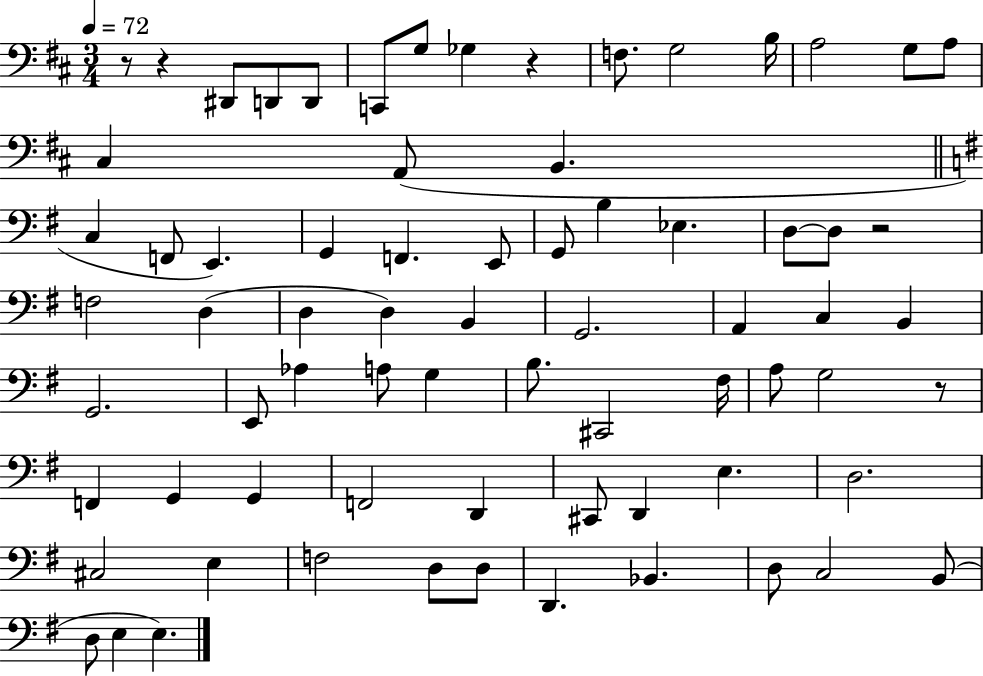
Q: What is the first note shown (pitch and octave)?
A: D#2